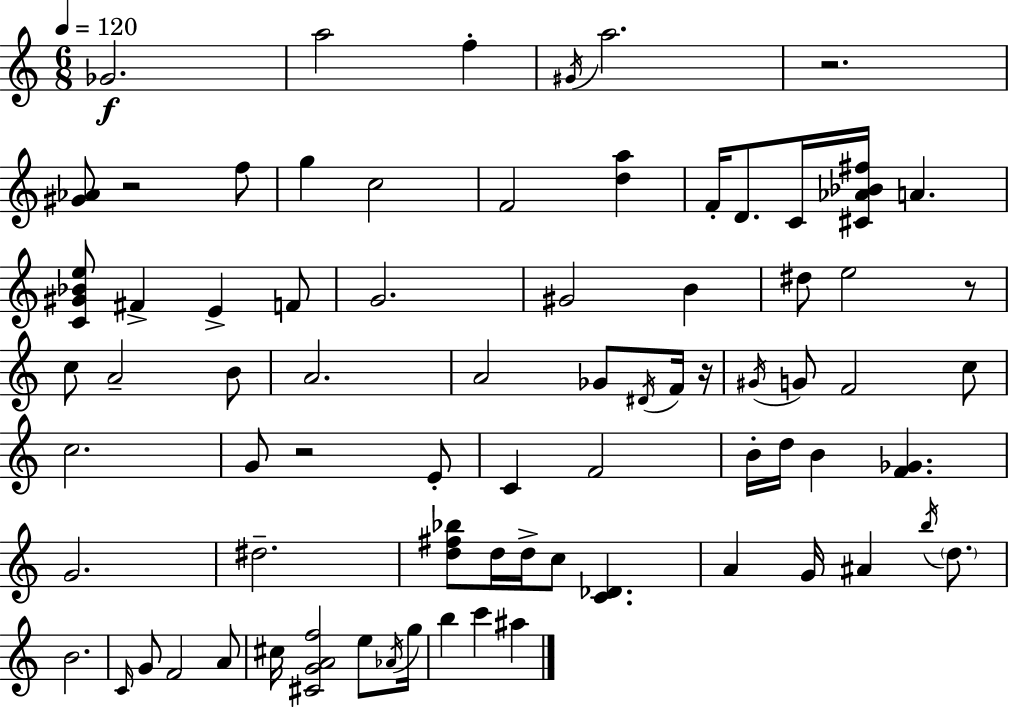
X:1
T:
M:6/8
L:1/8
Q:1/4=120
K:Am
!f!_G6 | a4 .f2 | {/^G/2} a6 | z6 |
[^G_A] z4 f | g2 c4 | F4 [da]2 | .F/2 D3/2 C/2 [^C_A_B^f]/2 =A3 |
[C^G_Be] !accent!^F2 !accent!E2 =F | G6 | ^G4 B2 | ^d e4 z |
c !tenuto!A4 B | A6 | A4 _G {/^D/2} F/2 z/2 | {/^G/2} =G F4 c |
c6 | G z4 .E | C2 F4 | .B/2 d/2 B2 [F_G]3 |
G6 | !tenuto!^d6 | [d^f_b] d/2 !accent!d/2 c [C_D]3 | A2 G/2 ^A2 {/b/2} d3/2 |
B6 | {C/2} G F4 A | ^c/2 [^CGAf]4 e {/_A/2} g/2 | b2 c'2 ^a2 |]